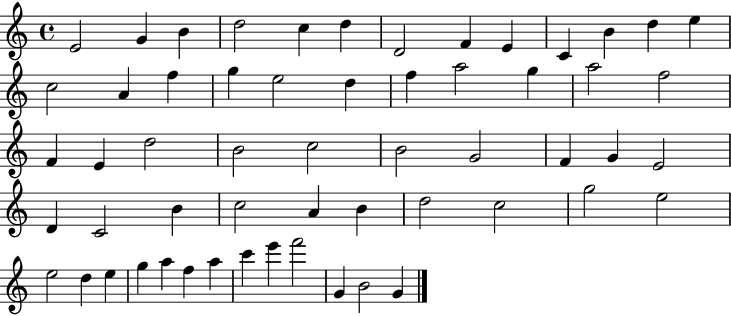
E4/h G4/q B4/q D5/h C5/q D5/q D4/h F4/q E4/q C4/q B4/q D5/q E5/q C5/h A4/q F5/q G5/q E5/h D5/q F5/q A5/h G5/q A5/h F5/h F4/q E4/q D5/h B4/h C5/h B4/h G4/h F4/q G4/q E4/h D4/q C4/h B4/q C5/h A4/q B4/q D5/h C5/h G5/h E5/h E5/h D5/q E5/q G5/q A5/q F5/q A5/q C6/q E6/q F6/h G4/q B4/h G4/q